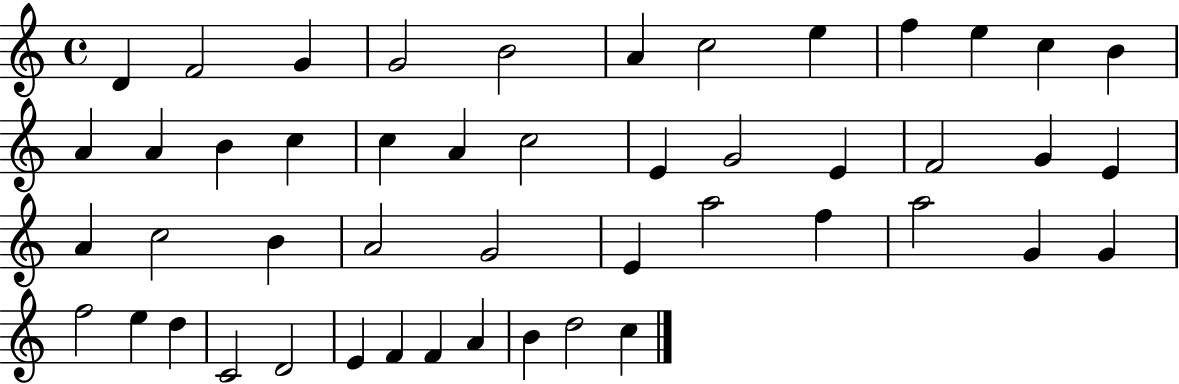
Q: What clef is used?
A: treble